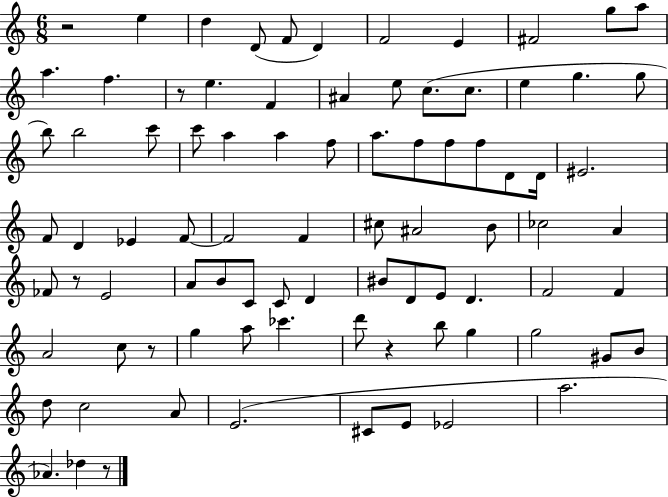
X:1
T:
M:6/8
L:1/8
K:C
z4 e2 | d2 (D F D2) | F4 E2 | ^F4 g a |
a3 f3 | z e3 F2 | ^A2 e (c3/2 c3/2 | e2 g3 g |
b) b4 c' | c' a2 a2 f | a3/2 f f f D D/2 | ^E6 |
F D2 _E2 F- | F4 F2 | ^c ^A4 B | _c4 A2 |
_F z E4 | A B C C D2 | ^B D E D3 | F4 F2 |
A4 c z | g2 a _c'3 | d' z2 b g2 | g4 ^G B |
d c4 A | (E6 | ^C E _E4 | a6 |
_A3) _d2 z |]